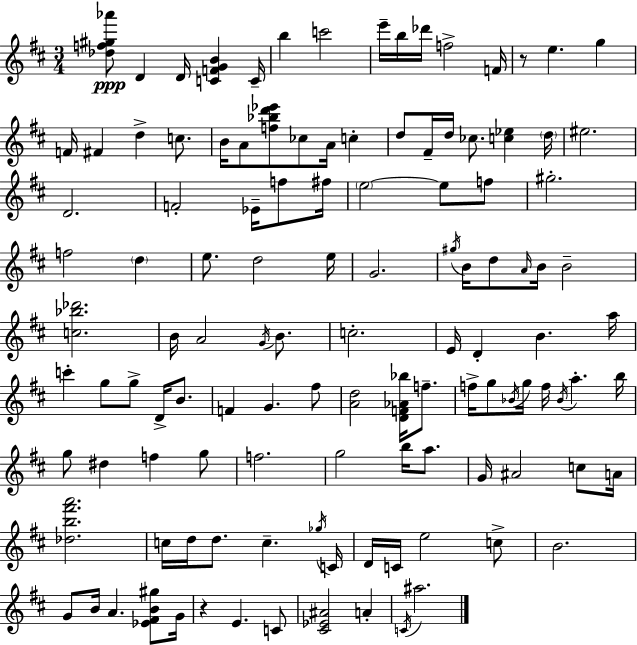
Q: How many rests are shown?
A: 2